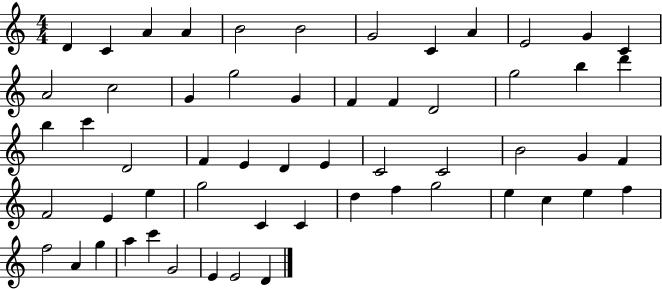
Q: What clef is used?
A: treble